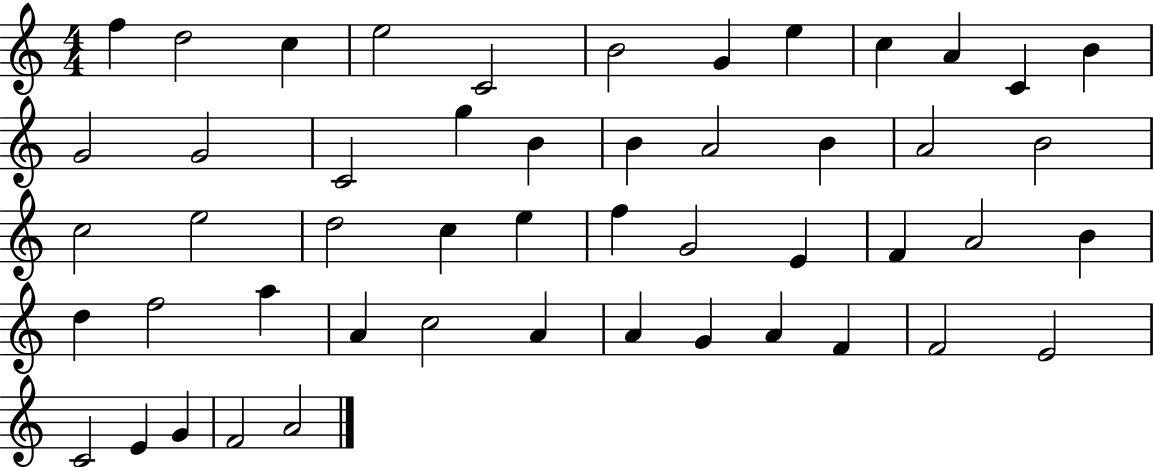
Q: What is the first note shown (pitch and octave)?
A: F5